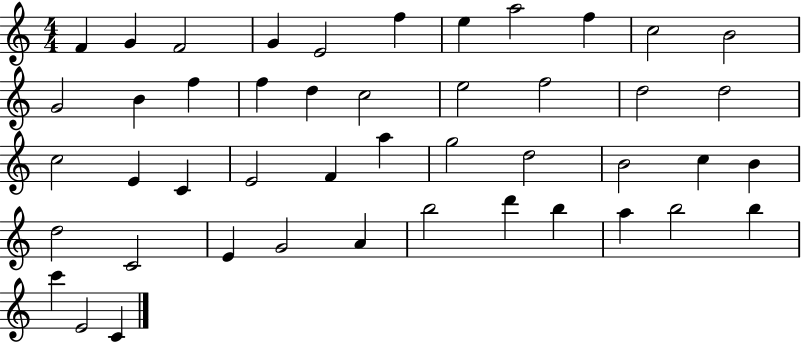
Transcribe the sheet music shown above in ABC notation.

X:1
T:
M:4/4
L:1/8
K:C
F2 G2 F4 | G2 E4 f2 | e2 a4 f2 | c4 B4 |
G4 B2 f2 | f2 d2 c4 | e4 f4 | d4 d4 |
c4 E2 C2 | E4 F2 a2 | g4 d4 | B4 c2 B2 |
d4 C4 | E2 G4 A2 | b4 d'2 b2 | a2 b4 b2 |
c'2 E4 C2 |]